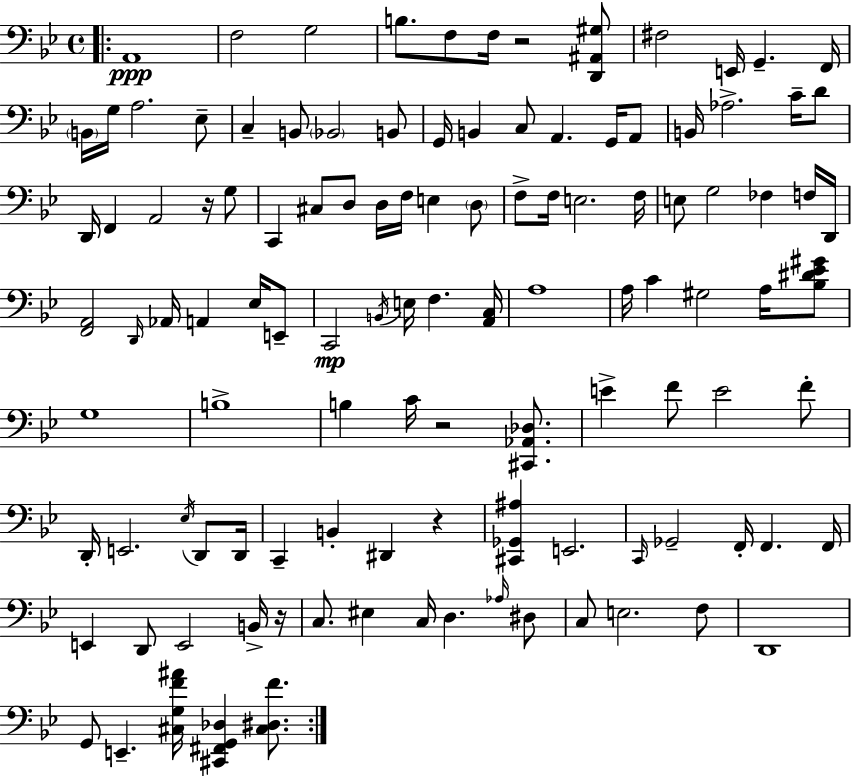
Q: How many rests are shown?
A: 5